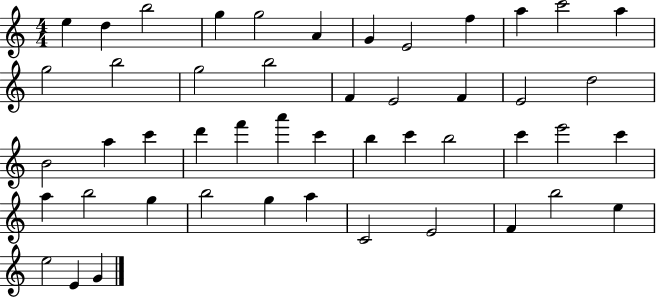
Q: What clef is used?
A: treble